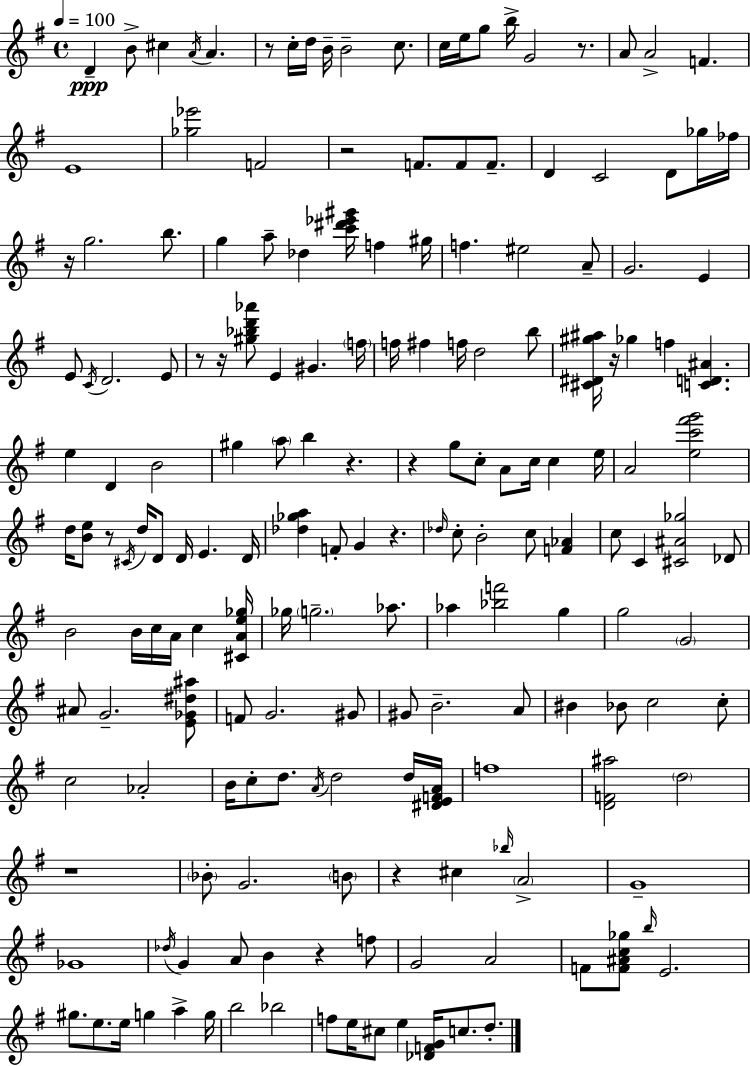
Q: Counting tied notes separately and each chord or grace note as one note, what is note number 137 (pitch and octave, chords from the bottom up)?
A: Bb5